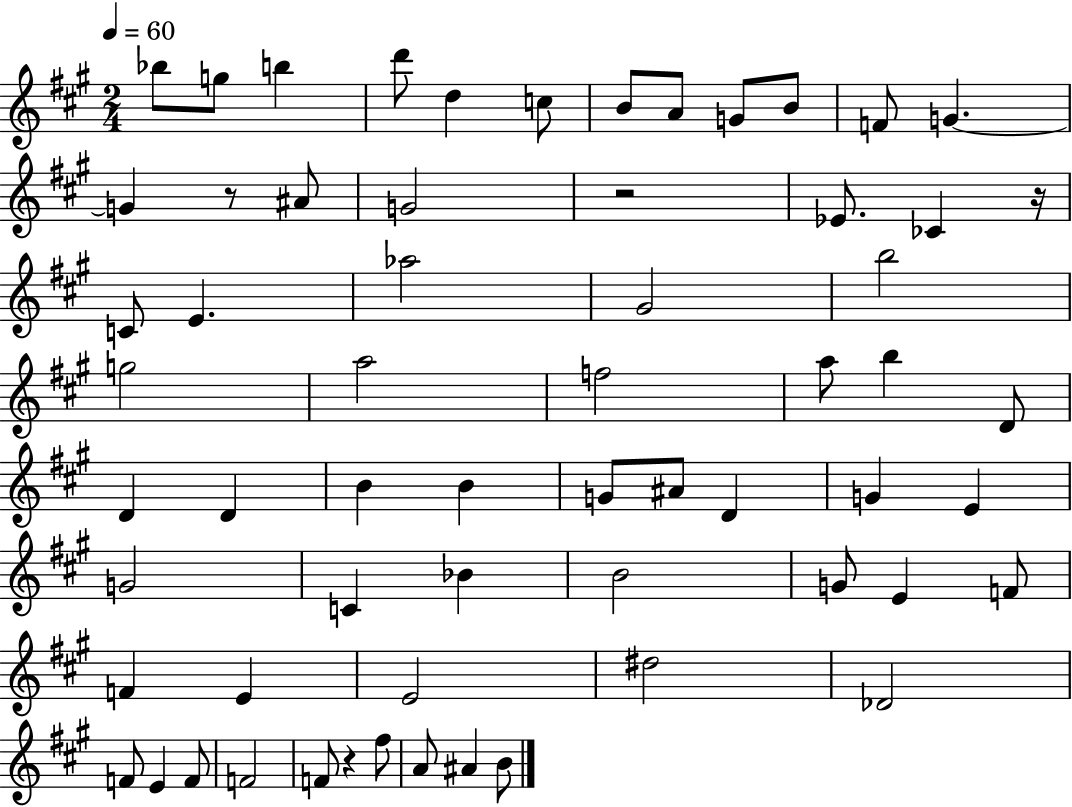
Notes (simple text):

Bb5/e G5/e B5/q D6/e D5/q C5/e B4/e A4/e G4/e B4/e F4/e G4/q. G4/q R/e A#4/e G4/h R/h Eb4/e. Cb4/q R/s C4/e E4/q. Ab5/h G#4/h B5/h G5/h A5/h F5/h A5/e B5/q D4/e D4/q D4/q B4/q B4/q G4/e A#4/e D4/q G4/q E4/q G4/h C4/q Bb4/q B4/h G4/e E4/q F4/e F4/q E4/q E4/h D#5/h Db4/h F4/e E4/q F4/e F4/h F4/e R/q F#5/e A4/e A#4/q B4/e